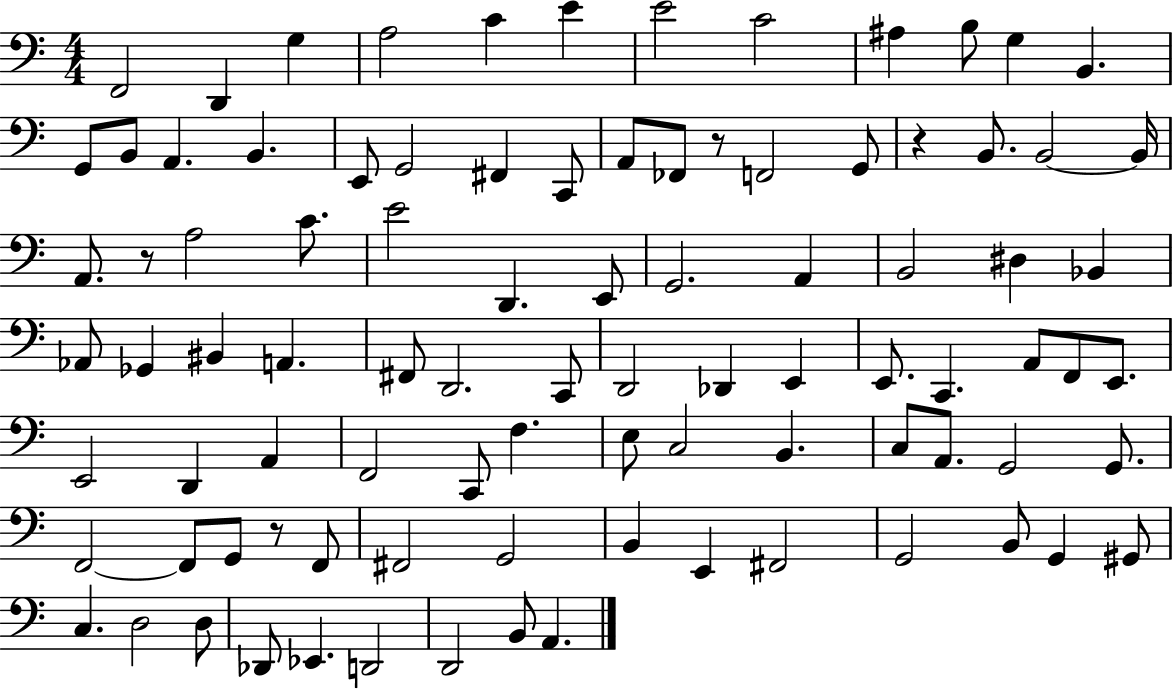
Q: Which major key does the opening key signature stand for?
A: C major